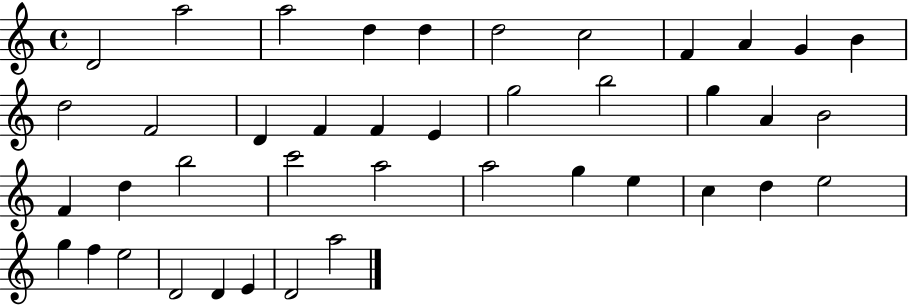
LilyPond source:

{
  \clef treble
  \time 4/4
  \defaultTimeSignature
  \key c \major
  d'2 a''2 | a''2 d''4 d''4 | d''2 c''2 | f'4 a'4 g'4 b'4 | \break d''2 f'2 | d'4 f'4 f'4 e'4 | g''2 b''2 | g''4 a'4 b'2 | \break f'4 d''4 b''2 | c'''2 a''2 | a''2 g''4 e''4 | c''4 d''4 e''2 | \break g''4 f''4 e''2 | d'2 d'4 e'4 | d'2 a''2 | \bar "|."
}